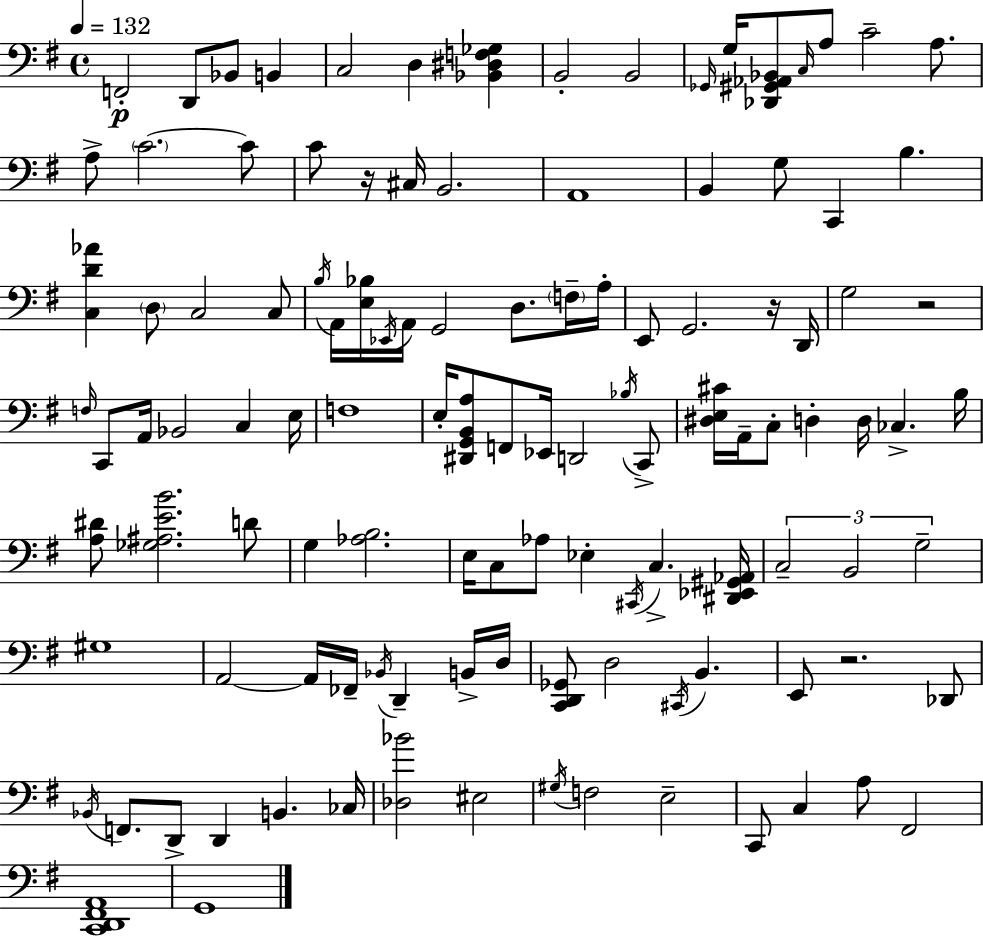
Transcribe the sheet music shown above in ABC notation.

X:1
T:
M:C
L:1/8
Q:1/4=132
K:G clef=bass
!p!.=F,,4 D,, _B,, =B,,2 | C,4 D,2 [_B,,^D,=F,_G,]2 | .B,,4 B,,4 | {_G,,/2} =G,/2 [_D,,^G,,_A,,_B,,] {C,/2} =A, !tenuto!C4 =A,3/2 |
!accent!A, C6- C | C z/2 ^C,/2 B,,6 | A,,8 | B,,2 G, C,,2 B,3 |
[C,D_A]2 D, C,4 C, | {/B,/2} A,,/2 [E,_B,]/2 {/_E,,/2} A,,/2 G,,4 D,3/2 !tenuto!=F,/2 .A,/2 | E,, G,,6 z/2 D,,/2 | G,4 z4 |
{=F,/2} C,, A,,/2 _B,,4 C,2 E,/2 | =F,8 | .E,/2 [^D,,G,,B,,A,] =F,, _E,,/2 =D,,4 {/_B,/2} !accent!C,, | [^D,E,^C]/2 !tenuto!A,,/2 .=C, .=D,2 =D,/2 !accent!_C,3 B,/2 |
[A,^D] [_G,^A,EB]6 =D | G,2 [_A,B,]6 | E,/2 C, _A, ._E,2 {/^C,,/2} !accent!=C,3 [^D,,_E,,^G,,_A,,]/2 | (3!tenuto!C,4 B,,4 !tenuto!G,4 |
^G,8 | A,,4- A,,/2 !tenuto!_F,,/2 {/_B,,/2} !tenuto!D,,2 !accent!=B,,/2 D,/2 | [C,,D,,_G,,] D,4 {/^C,,/2} B,,3 | E,, z6 _D,, |
{/_B,,/2} =F,,3/2 !accent!D,, D,,2 =B,,3 _C,/2 | [_D,_B]4 ^E,4 | {/^G,/2} =F,4 !tenuto!E,4 | C,, C,2 A, F,,4 |
[C,,D,,F,,A,,]8 | G,,8 |]